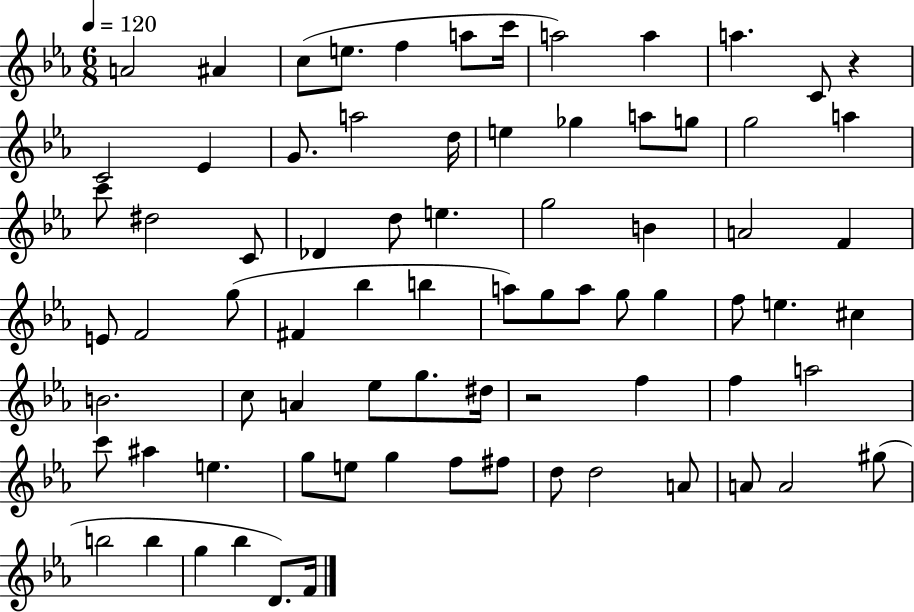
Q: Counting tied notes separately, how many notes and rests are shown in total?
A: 77